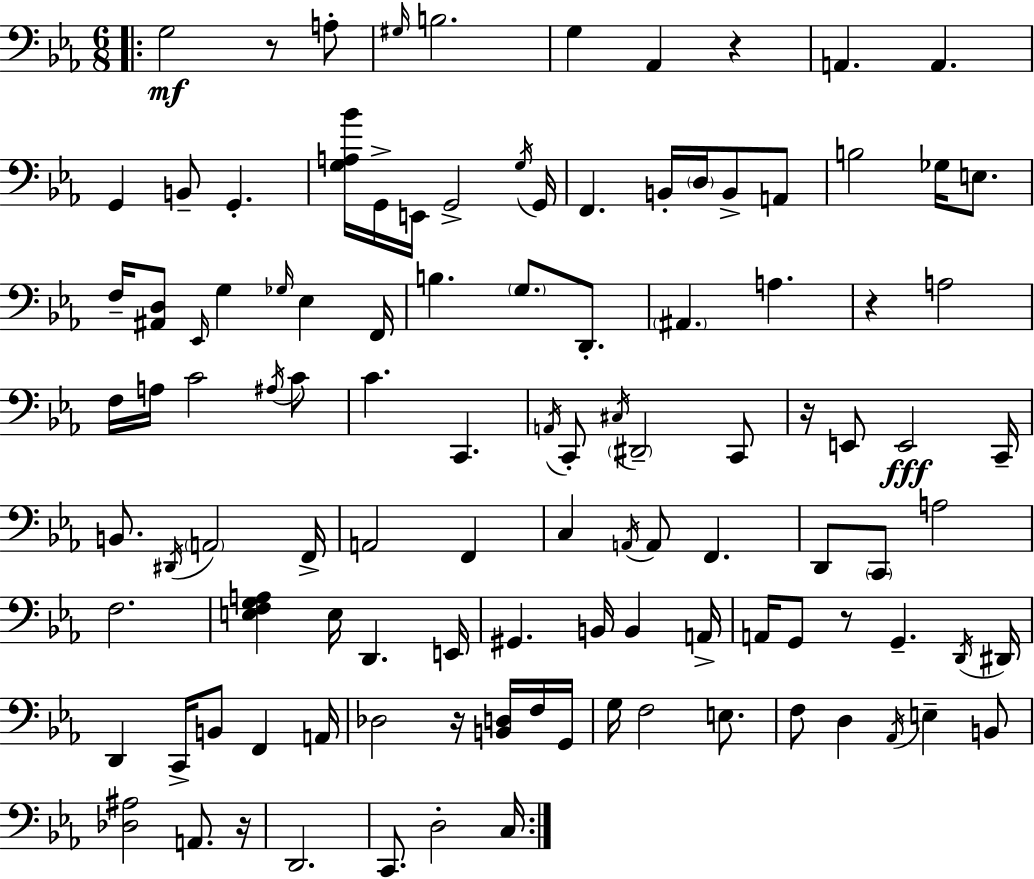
G3/h R/e A3/e {G#3/s} B3/h. G3/q Ab2/q R/q A2/q. A2/q. G2/q B2/e G2/q. [G3,A3,Bb4]/s G2/s E2/s G2/h {G3/s} G2/s F2/q. B2/s D3/s B2/e A2/e B3/h Gb3/s E3/e. F3/s [A#2,D3]/e {Eb2/s} G3/q {Gb3/s} Eb3/q F2/s B3/q. G3/e. D2/e. A#2/q. A3/q. R/q A3/h F3/s A3/s C4/h {A#3/s} C4/e C4/q. C2/q. {A2/s} C2/e {C#3/s} D#2/h C2/e R/s E2/e E2/h C2/s B2/e. {D#2/s} A2/h F2/s A2/h F2/q C3/q {A2/s} A2/e F2/q. D2/e C2/e A3/h F3/h. [E3,F3,G3,A3]/q E3/s D2/q. E2/s G#2/q. B2/s B2/q A2/s A2/s G2/e R/e G2/q. {D2/s} D#2/s D2/q C2/s B2/e F2/q A2/s Db3/h R/s [B2,D3]/s F3/s G2/s G3/s F3/h E3/e. F3/e D3/q {Ab2/s} E3/q B2/e [Db3,A#3]/h A2/e. R/s D2/h. C2/e. D3/h C3/s